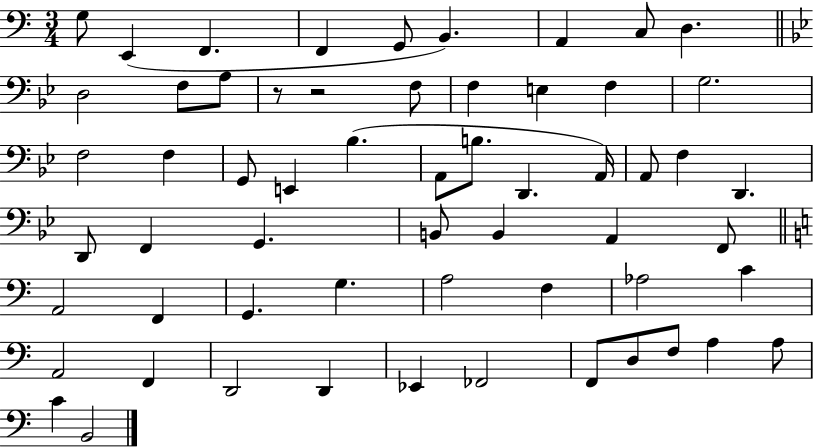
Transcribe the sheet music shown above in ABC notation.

X:1
T:
M:3/4
L:1/8
K:C clef=bass
G, (E,,2 F,,3 | F,,2 G,, B,,3) | A,,2 C, D,3 ||
K:Gm clef=bass
D,4 F, A, | z z4 F, | F,2 =E,2 F,2 | G,6 |
F,4 F,2 | G,, =E,,2 (B,3 | A,, =B,3/2 D,,3 A,,/2) | A,, F,2 D,,3 |
D,, F,,2 G,,3 | =B,, =B,,2 A,,2 F,, ||
K:C clef=bass
A,,4 F,,2 | G,,3 G,3 | A,4 F,2 | _A,4 C2 |
A,,4 F,,2 | D,,4 D,,2 | _E,,2 _F,,4 | F,, D, F, A,2 A, |
C2 B,,4 |]